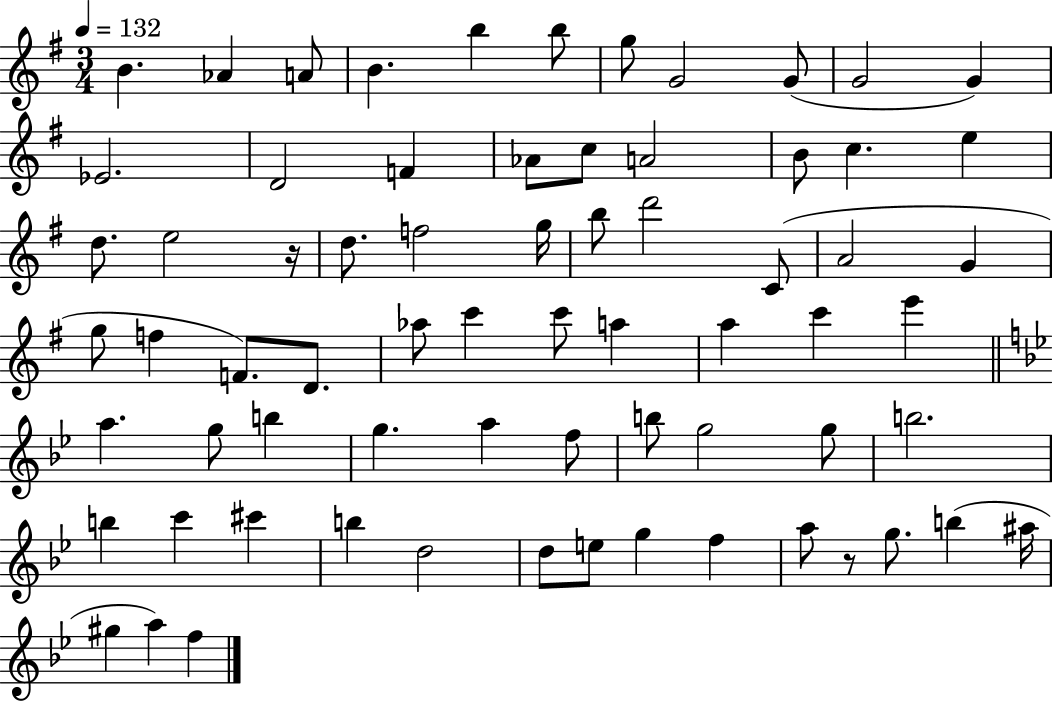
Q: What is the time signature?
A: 3/4